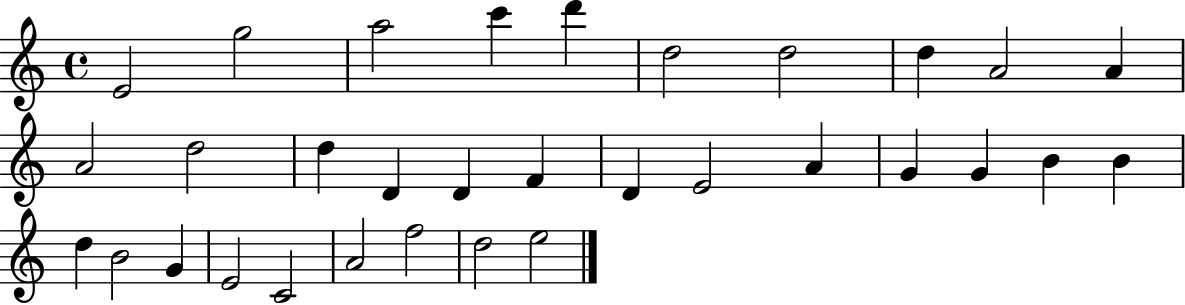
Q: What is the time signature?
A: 4/4